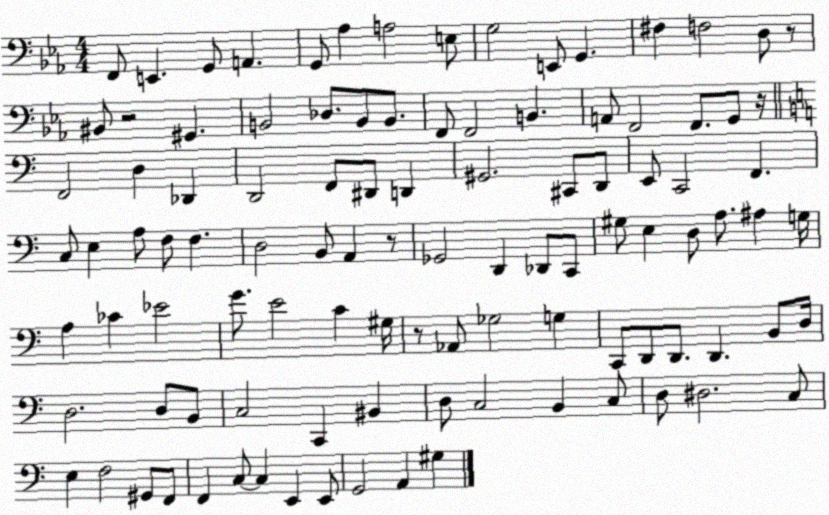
X:1
T:
M:4/4
L:1/8
K:Eb clef=bass
F,, =E,,3 G,, =A,,3 | G,, A,2 =A,4 =E, | G,4 =E,, G,,3 | ^F,2 =F,4 D, z |
^B,, z4 ^G,,3 | =B,,4 _D,3/2 =B,, =B,,3/2 | F,, F,,4 =B,,3 | =A,, F,,4 F,,3/2 G,, z/2 ||
K:C clef=bass
F,,4 D,2 _D,,2 | D,,4 F,, ^D,, =D,,2 | ^G,,6 ^C,, D,, | E,, C,,4 F,,3 |
C, E,2 A, F, F,3 | D,4 B,, A,,2 z | _G,,4 D,,2 _D,, C,, | ^G, E,2 D, A,3/2 ^A,2 =G,/2 |
A,2 _C2 _E4 | G3/2 E4 C2 ^G,/2 | z _A,, _G,4 =G,2 | C,, D,, D,,3/2 D,,3 B,, D,/2 |
D,6 D, B,, | C,4 C,,2 ^B,,2 | D, C,4 B,,2 C, | D, ^D,6 C, |
E,2 F,4 ^G,, F,, | F,,2 C,- C,2 E,,2 E,, | G,,4 A,,2 ^G,2 |]